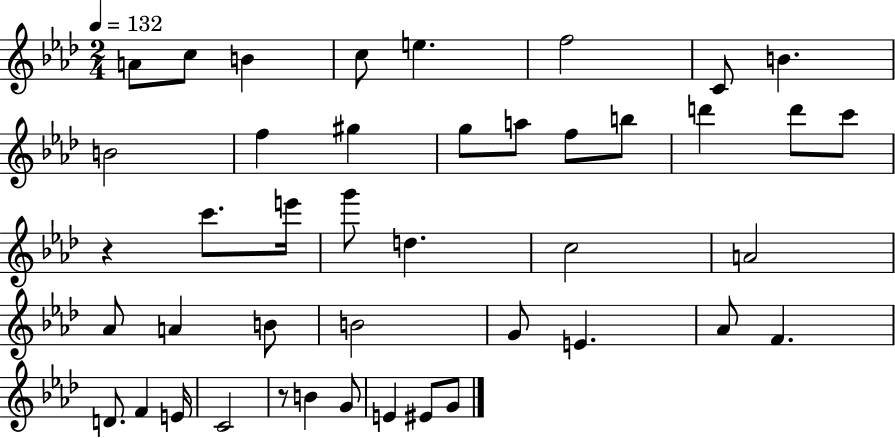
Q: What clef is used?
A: treble